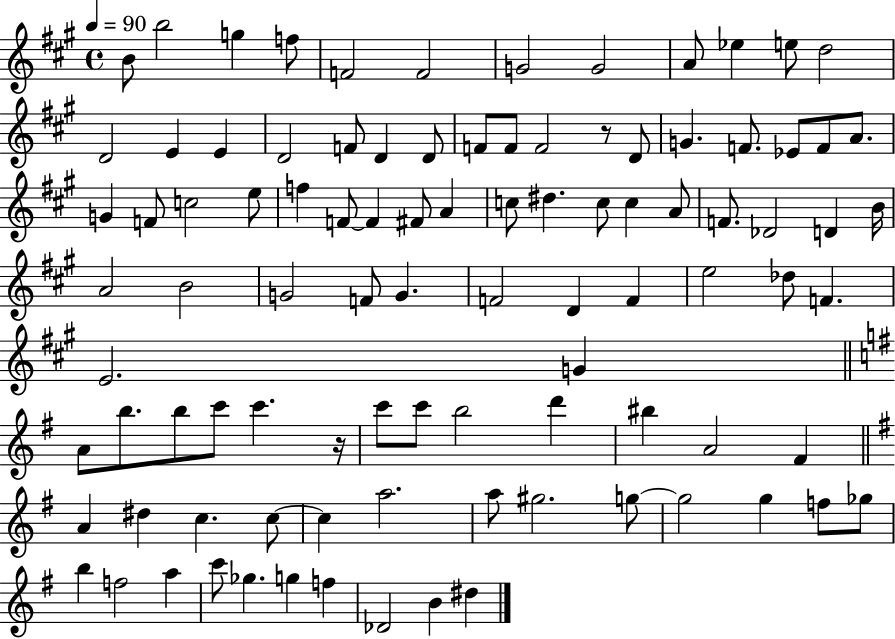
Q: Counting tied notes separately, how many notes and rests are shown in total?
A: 96